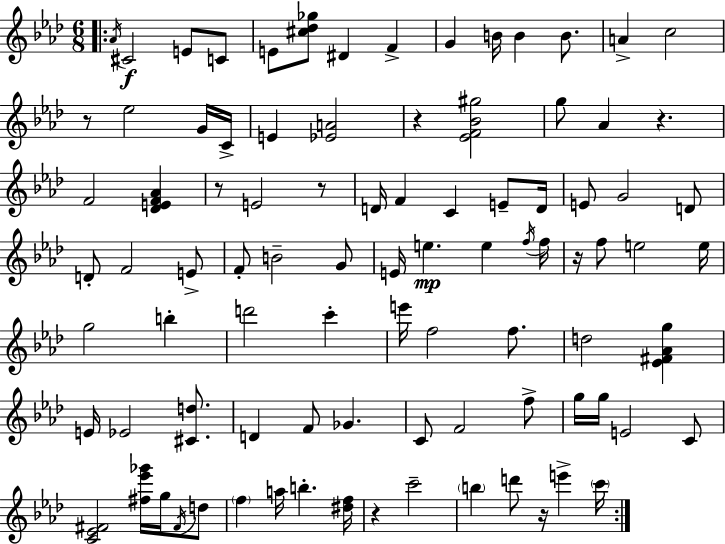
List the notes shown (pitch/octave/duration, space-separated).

{Ab4/s} C#4/h E4/e C4/e E4/e [C#5,Db5,Gb5]/e D#4/q F4/q G4/q B4/s B4/q B4/e. A4/q C5/h R/e Eb5/h G4/s C4/s E4/q [Eb4,A4]/h R/q [Eb4,F4,Bb4,G#5]/h G5/e Ab4/q R/q. F4/h [Db4,E4,F4,Ab4]/q R/e E4/h R/e D4/s F4/q C4/q E4/e D4/s E4/e G4/h D4/e D4/e F4/h E4/e F4/e B4/h G4/e E4/s E5/q. E5/q {F5/s} F5/s R/s F5/e E5/h E5/s G5/h B5/q D6/h C6/q E6/s F5/h F5/e. D5/h [Eb4,F#4,Ab4,G5]/q E4/s Eb4/h [C#4,D5]/e. D4/q F4/e Gb4/q. C4/e F4/h F5/e G5/s G5/s E4/h C4/e [C4,Eb4,F#4]/h [F#5,Eb6,Gb6]/s G5/s {F#4/s} D5/e F5/q A5/s B5/q. [D#5,F5]/s R/q C6/h B5/q D6/e R/s E6/q C6/s